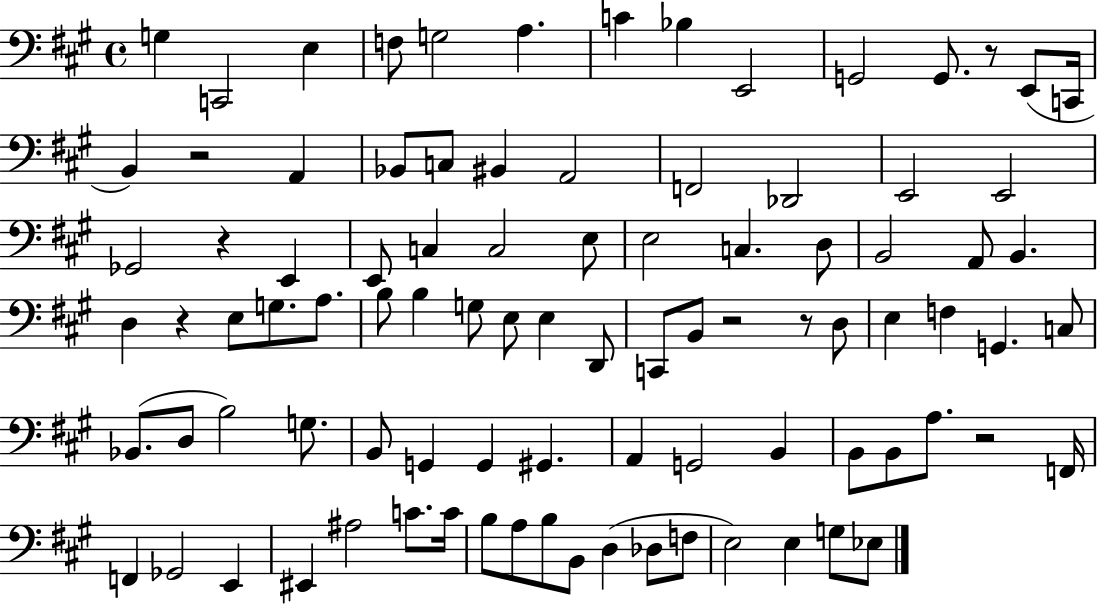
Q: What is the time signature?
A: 4/4